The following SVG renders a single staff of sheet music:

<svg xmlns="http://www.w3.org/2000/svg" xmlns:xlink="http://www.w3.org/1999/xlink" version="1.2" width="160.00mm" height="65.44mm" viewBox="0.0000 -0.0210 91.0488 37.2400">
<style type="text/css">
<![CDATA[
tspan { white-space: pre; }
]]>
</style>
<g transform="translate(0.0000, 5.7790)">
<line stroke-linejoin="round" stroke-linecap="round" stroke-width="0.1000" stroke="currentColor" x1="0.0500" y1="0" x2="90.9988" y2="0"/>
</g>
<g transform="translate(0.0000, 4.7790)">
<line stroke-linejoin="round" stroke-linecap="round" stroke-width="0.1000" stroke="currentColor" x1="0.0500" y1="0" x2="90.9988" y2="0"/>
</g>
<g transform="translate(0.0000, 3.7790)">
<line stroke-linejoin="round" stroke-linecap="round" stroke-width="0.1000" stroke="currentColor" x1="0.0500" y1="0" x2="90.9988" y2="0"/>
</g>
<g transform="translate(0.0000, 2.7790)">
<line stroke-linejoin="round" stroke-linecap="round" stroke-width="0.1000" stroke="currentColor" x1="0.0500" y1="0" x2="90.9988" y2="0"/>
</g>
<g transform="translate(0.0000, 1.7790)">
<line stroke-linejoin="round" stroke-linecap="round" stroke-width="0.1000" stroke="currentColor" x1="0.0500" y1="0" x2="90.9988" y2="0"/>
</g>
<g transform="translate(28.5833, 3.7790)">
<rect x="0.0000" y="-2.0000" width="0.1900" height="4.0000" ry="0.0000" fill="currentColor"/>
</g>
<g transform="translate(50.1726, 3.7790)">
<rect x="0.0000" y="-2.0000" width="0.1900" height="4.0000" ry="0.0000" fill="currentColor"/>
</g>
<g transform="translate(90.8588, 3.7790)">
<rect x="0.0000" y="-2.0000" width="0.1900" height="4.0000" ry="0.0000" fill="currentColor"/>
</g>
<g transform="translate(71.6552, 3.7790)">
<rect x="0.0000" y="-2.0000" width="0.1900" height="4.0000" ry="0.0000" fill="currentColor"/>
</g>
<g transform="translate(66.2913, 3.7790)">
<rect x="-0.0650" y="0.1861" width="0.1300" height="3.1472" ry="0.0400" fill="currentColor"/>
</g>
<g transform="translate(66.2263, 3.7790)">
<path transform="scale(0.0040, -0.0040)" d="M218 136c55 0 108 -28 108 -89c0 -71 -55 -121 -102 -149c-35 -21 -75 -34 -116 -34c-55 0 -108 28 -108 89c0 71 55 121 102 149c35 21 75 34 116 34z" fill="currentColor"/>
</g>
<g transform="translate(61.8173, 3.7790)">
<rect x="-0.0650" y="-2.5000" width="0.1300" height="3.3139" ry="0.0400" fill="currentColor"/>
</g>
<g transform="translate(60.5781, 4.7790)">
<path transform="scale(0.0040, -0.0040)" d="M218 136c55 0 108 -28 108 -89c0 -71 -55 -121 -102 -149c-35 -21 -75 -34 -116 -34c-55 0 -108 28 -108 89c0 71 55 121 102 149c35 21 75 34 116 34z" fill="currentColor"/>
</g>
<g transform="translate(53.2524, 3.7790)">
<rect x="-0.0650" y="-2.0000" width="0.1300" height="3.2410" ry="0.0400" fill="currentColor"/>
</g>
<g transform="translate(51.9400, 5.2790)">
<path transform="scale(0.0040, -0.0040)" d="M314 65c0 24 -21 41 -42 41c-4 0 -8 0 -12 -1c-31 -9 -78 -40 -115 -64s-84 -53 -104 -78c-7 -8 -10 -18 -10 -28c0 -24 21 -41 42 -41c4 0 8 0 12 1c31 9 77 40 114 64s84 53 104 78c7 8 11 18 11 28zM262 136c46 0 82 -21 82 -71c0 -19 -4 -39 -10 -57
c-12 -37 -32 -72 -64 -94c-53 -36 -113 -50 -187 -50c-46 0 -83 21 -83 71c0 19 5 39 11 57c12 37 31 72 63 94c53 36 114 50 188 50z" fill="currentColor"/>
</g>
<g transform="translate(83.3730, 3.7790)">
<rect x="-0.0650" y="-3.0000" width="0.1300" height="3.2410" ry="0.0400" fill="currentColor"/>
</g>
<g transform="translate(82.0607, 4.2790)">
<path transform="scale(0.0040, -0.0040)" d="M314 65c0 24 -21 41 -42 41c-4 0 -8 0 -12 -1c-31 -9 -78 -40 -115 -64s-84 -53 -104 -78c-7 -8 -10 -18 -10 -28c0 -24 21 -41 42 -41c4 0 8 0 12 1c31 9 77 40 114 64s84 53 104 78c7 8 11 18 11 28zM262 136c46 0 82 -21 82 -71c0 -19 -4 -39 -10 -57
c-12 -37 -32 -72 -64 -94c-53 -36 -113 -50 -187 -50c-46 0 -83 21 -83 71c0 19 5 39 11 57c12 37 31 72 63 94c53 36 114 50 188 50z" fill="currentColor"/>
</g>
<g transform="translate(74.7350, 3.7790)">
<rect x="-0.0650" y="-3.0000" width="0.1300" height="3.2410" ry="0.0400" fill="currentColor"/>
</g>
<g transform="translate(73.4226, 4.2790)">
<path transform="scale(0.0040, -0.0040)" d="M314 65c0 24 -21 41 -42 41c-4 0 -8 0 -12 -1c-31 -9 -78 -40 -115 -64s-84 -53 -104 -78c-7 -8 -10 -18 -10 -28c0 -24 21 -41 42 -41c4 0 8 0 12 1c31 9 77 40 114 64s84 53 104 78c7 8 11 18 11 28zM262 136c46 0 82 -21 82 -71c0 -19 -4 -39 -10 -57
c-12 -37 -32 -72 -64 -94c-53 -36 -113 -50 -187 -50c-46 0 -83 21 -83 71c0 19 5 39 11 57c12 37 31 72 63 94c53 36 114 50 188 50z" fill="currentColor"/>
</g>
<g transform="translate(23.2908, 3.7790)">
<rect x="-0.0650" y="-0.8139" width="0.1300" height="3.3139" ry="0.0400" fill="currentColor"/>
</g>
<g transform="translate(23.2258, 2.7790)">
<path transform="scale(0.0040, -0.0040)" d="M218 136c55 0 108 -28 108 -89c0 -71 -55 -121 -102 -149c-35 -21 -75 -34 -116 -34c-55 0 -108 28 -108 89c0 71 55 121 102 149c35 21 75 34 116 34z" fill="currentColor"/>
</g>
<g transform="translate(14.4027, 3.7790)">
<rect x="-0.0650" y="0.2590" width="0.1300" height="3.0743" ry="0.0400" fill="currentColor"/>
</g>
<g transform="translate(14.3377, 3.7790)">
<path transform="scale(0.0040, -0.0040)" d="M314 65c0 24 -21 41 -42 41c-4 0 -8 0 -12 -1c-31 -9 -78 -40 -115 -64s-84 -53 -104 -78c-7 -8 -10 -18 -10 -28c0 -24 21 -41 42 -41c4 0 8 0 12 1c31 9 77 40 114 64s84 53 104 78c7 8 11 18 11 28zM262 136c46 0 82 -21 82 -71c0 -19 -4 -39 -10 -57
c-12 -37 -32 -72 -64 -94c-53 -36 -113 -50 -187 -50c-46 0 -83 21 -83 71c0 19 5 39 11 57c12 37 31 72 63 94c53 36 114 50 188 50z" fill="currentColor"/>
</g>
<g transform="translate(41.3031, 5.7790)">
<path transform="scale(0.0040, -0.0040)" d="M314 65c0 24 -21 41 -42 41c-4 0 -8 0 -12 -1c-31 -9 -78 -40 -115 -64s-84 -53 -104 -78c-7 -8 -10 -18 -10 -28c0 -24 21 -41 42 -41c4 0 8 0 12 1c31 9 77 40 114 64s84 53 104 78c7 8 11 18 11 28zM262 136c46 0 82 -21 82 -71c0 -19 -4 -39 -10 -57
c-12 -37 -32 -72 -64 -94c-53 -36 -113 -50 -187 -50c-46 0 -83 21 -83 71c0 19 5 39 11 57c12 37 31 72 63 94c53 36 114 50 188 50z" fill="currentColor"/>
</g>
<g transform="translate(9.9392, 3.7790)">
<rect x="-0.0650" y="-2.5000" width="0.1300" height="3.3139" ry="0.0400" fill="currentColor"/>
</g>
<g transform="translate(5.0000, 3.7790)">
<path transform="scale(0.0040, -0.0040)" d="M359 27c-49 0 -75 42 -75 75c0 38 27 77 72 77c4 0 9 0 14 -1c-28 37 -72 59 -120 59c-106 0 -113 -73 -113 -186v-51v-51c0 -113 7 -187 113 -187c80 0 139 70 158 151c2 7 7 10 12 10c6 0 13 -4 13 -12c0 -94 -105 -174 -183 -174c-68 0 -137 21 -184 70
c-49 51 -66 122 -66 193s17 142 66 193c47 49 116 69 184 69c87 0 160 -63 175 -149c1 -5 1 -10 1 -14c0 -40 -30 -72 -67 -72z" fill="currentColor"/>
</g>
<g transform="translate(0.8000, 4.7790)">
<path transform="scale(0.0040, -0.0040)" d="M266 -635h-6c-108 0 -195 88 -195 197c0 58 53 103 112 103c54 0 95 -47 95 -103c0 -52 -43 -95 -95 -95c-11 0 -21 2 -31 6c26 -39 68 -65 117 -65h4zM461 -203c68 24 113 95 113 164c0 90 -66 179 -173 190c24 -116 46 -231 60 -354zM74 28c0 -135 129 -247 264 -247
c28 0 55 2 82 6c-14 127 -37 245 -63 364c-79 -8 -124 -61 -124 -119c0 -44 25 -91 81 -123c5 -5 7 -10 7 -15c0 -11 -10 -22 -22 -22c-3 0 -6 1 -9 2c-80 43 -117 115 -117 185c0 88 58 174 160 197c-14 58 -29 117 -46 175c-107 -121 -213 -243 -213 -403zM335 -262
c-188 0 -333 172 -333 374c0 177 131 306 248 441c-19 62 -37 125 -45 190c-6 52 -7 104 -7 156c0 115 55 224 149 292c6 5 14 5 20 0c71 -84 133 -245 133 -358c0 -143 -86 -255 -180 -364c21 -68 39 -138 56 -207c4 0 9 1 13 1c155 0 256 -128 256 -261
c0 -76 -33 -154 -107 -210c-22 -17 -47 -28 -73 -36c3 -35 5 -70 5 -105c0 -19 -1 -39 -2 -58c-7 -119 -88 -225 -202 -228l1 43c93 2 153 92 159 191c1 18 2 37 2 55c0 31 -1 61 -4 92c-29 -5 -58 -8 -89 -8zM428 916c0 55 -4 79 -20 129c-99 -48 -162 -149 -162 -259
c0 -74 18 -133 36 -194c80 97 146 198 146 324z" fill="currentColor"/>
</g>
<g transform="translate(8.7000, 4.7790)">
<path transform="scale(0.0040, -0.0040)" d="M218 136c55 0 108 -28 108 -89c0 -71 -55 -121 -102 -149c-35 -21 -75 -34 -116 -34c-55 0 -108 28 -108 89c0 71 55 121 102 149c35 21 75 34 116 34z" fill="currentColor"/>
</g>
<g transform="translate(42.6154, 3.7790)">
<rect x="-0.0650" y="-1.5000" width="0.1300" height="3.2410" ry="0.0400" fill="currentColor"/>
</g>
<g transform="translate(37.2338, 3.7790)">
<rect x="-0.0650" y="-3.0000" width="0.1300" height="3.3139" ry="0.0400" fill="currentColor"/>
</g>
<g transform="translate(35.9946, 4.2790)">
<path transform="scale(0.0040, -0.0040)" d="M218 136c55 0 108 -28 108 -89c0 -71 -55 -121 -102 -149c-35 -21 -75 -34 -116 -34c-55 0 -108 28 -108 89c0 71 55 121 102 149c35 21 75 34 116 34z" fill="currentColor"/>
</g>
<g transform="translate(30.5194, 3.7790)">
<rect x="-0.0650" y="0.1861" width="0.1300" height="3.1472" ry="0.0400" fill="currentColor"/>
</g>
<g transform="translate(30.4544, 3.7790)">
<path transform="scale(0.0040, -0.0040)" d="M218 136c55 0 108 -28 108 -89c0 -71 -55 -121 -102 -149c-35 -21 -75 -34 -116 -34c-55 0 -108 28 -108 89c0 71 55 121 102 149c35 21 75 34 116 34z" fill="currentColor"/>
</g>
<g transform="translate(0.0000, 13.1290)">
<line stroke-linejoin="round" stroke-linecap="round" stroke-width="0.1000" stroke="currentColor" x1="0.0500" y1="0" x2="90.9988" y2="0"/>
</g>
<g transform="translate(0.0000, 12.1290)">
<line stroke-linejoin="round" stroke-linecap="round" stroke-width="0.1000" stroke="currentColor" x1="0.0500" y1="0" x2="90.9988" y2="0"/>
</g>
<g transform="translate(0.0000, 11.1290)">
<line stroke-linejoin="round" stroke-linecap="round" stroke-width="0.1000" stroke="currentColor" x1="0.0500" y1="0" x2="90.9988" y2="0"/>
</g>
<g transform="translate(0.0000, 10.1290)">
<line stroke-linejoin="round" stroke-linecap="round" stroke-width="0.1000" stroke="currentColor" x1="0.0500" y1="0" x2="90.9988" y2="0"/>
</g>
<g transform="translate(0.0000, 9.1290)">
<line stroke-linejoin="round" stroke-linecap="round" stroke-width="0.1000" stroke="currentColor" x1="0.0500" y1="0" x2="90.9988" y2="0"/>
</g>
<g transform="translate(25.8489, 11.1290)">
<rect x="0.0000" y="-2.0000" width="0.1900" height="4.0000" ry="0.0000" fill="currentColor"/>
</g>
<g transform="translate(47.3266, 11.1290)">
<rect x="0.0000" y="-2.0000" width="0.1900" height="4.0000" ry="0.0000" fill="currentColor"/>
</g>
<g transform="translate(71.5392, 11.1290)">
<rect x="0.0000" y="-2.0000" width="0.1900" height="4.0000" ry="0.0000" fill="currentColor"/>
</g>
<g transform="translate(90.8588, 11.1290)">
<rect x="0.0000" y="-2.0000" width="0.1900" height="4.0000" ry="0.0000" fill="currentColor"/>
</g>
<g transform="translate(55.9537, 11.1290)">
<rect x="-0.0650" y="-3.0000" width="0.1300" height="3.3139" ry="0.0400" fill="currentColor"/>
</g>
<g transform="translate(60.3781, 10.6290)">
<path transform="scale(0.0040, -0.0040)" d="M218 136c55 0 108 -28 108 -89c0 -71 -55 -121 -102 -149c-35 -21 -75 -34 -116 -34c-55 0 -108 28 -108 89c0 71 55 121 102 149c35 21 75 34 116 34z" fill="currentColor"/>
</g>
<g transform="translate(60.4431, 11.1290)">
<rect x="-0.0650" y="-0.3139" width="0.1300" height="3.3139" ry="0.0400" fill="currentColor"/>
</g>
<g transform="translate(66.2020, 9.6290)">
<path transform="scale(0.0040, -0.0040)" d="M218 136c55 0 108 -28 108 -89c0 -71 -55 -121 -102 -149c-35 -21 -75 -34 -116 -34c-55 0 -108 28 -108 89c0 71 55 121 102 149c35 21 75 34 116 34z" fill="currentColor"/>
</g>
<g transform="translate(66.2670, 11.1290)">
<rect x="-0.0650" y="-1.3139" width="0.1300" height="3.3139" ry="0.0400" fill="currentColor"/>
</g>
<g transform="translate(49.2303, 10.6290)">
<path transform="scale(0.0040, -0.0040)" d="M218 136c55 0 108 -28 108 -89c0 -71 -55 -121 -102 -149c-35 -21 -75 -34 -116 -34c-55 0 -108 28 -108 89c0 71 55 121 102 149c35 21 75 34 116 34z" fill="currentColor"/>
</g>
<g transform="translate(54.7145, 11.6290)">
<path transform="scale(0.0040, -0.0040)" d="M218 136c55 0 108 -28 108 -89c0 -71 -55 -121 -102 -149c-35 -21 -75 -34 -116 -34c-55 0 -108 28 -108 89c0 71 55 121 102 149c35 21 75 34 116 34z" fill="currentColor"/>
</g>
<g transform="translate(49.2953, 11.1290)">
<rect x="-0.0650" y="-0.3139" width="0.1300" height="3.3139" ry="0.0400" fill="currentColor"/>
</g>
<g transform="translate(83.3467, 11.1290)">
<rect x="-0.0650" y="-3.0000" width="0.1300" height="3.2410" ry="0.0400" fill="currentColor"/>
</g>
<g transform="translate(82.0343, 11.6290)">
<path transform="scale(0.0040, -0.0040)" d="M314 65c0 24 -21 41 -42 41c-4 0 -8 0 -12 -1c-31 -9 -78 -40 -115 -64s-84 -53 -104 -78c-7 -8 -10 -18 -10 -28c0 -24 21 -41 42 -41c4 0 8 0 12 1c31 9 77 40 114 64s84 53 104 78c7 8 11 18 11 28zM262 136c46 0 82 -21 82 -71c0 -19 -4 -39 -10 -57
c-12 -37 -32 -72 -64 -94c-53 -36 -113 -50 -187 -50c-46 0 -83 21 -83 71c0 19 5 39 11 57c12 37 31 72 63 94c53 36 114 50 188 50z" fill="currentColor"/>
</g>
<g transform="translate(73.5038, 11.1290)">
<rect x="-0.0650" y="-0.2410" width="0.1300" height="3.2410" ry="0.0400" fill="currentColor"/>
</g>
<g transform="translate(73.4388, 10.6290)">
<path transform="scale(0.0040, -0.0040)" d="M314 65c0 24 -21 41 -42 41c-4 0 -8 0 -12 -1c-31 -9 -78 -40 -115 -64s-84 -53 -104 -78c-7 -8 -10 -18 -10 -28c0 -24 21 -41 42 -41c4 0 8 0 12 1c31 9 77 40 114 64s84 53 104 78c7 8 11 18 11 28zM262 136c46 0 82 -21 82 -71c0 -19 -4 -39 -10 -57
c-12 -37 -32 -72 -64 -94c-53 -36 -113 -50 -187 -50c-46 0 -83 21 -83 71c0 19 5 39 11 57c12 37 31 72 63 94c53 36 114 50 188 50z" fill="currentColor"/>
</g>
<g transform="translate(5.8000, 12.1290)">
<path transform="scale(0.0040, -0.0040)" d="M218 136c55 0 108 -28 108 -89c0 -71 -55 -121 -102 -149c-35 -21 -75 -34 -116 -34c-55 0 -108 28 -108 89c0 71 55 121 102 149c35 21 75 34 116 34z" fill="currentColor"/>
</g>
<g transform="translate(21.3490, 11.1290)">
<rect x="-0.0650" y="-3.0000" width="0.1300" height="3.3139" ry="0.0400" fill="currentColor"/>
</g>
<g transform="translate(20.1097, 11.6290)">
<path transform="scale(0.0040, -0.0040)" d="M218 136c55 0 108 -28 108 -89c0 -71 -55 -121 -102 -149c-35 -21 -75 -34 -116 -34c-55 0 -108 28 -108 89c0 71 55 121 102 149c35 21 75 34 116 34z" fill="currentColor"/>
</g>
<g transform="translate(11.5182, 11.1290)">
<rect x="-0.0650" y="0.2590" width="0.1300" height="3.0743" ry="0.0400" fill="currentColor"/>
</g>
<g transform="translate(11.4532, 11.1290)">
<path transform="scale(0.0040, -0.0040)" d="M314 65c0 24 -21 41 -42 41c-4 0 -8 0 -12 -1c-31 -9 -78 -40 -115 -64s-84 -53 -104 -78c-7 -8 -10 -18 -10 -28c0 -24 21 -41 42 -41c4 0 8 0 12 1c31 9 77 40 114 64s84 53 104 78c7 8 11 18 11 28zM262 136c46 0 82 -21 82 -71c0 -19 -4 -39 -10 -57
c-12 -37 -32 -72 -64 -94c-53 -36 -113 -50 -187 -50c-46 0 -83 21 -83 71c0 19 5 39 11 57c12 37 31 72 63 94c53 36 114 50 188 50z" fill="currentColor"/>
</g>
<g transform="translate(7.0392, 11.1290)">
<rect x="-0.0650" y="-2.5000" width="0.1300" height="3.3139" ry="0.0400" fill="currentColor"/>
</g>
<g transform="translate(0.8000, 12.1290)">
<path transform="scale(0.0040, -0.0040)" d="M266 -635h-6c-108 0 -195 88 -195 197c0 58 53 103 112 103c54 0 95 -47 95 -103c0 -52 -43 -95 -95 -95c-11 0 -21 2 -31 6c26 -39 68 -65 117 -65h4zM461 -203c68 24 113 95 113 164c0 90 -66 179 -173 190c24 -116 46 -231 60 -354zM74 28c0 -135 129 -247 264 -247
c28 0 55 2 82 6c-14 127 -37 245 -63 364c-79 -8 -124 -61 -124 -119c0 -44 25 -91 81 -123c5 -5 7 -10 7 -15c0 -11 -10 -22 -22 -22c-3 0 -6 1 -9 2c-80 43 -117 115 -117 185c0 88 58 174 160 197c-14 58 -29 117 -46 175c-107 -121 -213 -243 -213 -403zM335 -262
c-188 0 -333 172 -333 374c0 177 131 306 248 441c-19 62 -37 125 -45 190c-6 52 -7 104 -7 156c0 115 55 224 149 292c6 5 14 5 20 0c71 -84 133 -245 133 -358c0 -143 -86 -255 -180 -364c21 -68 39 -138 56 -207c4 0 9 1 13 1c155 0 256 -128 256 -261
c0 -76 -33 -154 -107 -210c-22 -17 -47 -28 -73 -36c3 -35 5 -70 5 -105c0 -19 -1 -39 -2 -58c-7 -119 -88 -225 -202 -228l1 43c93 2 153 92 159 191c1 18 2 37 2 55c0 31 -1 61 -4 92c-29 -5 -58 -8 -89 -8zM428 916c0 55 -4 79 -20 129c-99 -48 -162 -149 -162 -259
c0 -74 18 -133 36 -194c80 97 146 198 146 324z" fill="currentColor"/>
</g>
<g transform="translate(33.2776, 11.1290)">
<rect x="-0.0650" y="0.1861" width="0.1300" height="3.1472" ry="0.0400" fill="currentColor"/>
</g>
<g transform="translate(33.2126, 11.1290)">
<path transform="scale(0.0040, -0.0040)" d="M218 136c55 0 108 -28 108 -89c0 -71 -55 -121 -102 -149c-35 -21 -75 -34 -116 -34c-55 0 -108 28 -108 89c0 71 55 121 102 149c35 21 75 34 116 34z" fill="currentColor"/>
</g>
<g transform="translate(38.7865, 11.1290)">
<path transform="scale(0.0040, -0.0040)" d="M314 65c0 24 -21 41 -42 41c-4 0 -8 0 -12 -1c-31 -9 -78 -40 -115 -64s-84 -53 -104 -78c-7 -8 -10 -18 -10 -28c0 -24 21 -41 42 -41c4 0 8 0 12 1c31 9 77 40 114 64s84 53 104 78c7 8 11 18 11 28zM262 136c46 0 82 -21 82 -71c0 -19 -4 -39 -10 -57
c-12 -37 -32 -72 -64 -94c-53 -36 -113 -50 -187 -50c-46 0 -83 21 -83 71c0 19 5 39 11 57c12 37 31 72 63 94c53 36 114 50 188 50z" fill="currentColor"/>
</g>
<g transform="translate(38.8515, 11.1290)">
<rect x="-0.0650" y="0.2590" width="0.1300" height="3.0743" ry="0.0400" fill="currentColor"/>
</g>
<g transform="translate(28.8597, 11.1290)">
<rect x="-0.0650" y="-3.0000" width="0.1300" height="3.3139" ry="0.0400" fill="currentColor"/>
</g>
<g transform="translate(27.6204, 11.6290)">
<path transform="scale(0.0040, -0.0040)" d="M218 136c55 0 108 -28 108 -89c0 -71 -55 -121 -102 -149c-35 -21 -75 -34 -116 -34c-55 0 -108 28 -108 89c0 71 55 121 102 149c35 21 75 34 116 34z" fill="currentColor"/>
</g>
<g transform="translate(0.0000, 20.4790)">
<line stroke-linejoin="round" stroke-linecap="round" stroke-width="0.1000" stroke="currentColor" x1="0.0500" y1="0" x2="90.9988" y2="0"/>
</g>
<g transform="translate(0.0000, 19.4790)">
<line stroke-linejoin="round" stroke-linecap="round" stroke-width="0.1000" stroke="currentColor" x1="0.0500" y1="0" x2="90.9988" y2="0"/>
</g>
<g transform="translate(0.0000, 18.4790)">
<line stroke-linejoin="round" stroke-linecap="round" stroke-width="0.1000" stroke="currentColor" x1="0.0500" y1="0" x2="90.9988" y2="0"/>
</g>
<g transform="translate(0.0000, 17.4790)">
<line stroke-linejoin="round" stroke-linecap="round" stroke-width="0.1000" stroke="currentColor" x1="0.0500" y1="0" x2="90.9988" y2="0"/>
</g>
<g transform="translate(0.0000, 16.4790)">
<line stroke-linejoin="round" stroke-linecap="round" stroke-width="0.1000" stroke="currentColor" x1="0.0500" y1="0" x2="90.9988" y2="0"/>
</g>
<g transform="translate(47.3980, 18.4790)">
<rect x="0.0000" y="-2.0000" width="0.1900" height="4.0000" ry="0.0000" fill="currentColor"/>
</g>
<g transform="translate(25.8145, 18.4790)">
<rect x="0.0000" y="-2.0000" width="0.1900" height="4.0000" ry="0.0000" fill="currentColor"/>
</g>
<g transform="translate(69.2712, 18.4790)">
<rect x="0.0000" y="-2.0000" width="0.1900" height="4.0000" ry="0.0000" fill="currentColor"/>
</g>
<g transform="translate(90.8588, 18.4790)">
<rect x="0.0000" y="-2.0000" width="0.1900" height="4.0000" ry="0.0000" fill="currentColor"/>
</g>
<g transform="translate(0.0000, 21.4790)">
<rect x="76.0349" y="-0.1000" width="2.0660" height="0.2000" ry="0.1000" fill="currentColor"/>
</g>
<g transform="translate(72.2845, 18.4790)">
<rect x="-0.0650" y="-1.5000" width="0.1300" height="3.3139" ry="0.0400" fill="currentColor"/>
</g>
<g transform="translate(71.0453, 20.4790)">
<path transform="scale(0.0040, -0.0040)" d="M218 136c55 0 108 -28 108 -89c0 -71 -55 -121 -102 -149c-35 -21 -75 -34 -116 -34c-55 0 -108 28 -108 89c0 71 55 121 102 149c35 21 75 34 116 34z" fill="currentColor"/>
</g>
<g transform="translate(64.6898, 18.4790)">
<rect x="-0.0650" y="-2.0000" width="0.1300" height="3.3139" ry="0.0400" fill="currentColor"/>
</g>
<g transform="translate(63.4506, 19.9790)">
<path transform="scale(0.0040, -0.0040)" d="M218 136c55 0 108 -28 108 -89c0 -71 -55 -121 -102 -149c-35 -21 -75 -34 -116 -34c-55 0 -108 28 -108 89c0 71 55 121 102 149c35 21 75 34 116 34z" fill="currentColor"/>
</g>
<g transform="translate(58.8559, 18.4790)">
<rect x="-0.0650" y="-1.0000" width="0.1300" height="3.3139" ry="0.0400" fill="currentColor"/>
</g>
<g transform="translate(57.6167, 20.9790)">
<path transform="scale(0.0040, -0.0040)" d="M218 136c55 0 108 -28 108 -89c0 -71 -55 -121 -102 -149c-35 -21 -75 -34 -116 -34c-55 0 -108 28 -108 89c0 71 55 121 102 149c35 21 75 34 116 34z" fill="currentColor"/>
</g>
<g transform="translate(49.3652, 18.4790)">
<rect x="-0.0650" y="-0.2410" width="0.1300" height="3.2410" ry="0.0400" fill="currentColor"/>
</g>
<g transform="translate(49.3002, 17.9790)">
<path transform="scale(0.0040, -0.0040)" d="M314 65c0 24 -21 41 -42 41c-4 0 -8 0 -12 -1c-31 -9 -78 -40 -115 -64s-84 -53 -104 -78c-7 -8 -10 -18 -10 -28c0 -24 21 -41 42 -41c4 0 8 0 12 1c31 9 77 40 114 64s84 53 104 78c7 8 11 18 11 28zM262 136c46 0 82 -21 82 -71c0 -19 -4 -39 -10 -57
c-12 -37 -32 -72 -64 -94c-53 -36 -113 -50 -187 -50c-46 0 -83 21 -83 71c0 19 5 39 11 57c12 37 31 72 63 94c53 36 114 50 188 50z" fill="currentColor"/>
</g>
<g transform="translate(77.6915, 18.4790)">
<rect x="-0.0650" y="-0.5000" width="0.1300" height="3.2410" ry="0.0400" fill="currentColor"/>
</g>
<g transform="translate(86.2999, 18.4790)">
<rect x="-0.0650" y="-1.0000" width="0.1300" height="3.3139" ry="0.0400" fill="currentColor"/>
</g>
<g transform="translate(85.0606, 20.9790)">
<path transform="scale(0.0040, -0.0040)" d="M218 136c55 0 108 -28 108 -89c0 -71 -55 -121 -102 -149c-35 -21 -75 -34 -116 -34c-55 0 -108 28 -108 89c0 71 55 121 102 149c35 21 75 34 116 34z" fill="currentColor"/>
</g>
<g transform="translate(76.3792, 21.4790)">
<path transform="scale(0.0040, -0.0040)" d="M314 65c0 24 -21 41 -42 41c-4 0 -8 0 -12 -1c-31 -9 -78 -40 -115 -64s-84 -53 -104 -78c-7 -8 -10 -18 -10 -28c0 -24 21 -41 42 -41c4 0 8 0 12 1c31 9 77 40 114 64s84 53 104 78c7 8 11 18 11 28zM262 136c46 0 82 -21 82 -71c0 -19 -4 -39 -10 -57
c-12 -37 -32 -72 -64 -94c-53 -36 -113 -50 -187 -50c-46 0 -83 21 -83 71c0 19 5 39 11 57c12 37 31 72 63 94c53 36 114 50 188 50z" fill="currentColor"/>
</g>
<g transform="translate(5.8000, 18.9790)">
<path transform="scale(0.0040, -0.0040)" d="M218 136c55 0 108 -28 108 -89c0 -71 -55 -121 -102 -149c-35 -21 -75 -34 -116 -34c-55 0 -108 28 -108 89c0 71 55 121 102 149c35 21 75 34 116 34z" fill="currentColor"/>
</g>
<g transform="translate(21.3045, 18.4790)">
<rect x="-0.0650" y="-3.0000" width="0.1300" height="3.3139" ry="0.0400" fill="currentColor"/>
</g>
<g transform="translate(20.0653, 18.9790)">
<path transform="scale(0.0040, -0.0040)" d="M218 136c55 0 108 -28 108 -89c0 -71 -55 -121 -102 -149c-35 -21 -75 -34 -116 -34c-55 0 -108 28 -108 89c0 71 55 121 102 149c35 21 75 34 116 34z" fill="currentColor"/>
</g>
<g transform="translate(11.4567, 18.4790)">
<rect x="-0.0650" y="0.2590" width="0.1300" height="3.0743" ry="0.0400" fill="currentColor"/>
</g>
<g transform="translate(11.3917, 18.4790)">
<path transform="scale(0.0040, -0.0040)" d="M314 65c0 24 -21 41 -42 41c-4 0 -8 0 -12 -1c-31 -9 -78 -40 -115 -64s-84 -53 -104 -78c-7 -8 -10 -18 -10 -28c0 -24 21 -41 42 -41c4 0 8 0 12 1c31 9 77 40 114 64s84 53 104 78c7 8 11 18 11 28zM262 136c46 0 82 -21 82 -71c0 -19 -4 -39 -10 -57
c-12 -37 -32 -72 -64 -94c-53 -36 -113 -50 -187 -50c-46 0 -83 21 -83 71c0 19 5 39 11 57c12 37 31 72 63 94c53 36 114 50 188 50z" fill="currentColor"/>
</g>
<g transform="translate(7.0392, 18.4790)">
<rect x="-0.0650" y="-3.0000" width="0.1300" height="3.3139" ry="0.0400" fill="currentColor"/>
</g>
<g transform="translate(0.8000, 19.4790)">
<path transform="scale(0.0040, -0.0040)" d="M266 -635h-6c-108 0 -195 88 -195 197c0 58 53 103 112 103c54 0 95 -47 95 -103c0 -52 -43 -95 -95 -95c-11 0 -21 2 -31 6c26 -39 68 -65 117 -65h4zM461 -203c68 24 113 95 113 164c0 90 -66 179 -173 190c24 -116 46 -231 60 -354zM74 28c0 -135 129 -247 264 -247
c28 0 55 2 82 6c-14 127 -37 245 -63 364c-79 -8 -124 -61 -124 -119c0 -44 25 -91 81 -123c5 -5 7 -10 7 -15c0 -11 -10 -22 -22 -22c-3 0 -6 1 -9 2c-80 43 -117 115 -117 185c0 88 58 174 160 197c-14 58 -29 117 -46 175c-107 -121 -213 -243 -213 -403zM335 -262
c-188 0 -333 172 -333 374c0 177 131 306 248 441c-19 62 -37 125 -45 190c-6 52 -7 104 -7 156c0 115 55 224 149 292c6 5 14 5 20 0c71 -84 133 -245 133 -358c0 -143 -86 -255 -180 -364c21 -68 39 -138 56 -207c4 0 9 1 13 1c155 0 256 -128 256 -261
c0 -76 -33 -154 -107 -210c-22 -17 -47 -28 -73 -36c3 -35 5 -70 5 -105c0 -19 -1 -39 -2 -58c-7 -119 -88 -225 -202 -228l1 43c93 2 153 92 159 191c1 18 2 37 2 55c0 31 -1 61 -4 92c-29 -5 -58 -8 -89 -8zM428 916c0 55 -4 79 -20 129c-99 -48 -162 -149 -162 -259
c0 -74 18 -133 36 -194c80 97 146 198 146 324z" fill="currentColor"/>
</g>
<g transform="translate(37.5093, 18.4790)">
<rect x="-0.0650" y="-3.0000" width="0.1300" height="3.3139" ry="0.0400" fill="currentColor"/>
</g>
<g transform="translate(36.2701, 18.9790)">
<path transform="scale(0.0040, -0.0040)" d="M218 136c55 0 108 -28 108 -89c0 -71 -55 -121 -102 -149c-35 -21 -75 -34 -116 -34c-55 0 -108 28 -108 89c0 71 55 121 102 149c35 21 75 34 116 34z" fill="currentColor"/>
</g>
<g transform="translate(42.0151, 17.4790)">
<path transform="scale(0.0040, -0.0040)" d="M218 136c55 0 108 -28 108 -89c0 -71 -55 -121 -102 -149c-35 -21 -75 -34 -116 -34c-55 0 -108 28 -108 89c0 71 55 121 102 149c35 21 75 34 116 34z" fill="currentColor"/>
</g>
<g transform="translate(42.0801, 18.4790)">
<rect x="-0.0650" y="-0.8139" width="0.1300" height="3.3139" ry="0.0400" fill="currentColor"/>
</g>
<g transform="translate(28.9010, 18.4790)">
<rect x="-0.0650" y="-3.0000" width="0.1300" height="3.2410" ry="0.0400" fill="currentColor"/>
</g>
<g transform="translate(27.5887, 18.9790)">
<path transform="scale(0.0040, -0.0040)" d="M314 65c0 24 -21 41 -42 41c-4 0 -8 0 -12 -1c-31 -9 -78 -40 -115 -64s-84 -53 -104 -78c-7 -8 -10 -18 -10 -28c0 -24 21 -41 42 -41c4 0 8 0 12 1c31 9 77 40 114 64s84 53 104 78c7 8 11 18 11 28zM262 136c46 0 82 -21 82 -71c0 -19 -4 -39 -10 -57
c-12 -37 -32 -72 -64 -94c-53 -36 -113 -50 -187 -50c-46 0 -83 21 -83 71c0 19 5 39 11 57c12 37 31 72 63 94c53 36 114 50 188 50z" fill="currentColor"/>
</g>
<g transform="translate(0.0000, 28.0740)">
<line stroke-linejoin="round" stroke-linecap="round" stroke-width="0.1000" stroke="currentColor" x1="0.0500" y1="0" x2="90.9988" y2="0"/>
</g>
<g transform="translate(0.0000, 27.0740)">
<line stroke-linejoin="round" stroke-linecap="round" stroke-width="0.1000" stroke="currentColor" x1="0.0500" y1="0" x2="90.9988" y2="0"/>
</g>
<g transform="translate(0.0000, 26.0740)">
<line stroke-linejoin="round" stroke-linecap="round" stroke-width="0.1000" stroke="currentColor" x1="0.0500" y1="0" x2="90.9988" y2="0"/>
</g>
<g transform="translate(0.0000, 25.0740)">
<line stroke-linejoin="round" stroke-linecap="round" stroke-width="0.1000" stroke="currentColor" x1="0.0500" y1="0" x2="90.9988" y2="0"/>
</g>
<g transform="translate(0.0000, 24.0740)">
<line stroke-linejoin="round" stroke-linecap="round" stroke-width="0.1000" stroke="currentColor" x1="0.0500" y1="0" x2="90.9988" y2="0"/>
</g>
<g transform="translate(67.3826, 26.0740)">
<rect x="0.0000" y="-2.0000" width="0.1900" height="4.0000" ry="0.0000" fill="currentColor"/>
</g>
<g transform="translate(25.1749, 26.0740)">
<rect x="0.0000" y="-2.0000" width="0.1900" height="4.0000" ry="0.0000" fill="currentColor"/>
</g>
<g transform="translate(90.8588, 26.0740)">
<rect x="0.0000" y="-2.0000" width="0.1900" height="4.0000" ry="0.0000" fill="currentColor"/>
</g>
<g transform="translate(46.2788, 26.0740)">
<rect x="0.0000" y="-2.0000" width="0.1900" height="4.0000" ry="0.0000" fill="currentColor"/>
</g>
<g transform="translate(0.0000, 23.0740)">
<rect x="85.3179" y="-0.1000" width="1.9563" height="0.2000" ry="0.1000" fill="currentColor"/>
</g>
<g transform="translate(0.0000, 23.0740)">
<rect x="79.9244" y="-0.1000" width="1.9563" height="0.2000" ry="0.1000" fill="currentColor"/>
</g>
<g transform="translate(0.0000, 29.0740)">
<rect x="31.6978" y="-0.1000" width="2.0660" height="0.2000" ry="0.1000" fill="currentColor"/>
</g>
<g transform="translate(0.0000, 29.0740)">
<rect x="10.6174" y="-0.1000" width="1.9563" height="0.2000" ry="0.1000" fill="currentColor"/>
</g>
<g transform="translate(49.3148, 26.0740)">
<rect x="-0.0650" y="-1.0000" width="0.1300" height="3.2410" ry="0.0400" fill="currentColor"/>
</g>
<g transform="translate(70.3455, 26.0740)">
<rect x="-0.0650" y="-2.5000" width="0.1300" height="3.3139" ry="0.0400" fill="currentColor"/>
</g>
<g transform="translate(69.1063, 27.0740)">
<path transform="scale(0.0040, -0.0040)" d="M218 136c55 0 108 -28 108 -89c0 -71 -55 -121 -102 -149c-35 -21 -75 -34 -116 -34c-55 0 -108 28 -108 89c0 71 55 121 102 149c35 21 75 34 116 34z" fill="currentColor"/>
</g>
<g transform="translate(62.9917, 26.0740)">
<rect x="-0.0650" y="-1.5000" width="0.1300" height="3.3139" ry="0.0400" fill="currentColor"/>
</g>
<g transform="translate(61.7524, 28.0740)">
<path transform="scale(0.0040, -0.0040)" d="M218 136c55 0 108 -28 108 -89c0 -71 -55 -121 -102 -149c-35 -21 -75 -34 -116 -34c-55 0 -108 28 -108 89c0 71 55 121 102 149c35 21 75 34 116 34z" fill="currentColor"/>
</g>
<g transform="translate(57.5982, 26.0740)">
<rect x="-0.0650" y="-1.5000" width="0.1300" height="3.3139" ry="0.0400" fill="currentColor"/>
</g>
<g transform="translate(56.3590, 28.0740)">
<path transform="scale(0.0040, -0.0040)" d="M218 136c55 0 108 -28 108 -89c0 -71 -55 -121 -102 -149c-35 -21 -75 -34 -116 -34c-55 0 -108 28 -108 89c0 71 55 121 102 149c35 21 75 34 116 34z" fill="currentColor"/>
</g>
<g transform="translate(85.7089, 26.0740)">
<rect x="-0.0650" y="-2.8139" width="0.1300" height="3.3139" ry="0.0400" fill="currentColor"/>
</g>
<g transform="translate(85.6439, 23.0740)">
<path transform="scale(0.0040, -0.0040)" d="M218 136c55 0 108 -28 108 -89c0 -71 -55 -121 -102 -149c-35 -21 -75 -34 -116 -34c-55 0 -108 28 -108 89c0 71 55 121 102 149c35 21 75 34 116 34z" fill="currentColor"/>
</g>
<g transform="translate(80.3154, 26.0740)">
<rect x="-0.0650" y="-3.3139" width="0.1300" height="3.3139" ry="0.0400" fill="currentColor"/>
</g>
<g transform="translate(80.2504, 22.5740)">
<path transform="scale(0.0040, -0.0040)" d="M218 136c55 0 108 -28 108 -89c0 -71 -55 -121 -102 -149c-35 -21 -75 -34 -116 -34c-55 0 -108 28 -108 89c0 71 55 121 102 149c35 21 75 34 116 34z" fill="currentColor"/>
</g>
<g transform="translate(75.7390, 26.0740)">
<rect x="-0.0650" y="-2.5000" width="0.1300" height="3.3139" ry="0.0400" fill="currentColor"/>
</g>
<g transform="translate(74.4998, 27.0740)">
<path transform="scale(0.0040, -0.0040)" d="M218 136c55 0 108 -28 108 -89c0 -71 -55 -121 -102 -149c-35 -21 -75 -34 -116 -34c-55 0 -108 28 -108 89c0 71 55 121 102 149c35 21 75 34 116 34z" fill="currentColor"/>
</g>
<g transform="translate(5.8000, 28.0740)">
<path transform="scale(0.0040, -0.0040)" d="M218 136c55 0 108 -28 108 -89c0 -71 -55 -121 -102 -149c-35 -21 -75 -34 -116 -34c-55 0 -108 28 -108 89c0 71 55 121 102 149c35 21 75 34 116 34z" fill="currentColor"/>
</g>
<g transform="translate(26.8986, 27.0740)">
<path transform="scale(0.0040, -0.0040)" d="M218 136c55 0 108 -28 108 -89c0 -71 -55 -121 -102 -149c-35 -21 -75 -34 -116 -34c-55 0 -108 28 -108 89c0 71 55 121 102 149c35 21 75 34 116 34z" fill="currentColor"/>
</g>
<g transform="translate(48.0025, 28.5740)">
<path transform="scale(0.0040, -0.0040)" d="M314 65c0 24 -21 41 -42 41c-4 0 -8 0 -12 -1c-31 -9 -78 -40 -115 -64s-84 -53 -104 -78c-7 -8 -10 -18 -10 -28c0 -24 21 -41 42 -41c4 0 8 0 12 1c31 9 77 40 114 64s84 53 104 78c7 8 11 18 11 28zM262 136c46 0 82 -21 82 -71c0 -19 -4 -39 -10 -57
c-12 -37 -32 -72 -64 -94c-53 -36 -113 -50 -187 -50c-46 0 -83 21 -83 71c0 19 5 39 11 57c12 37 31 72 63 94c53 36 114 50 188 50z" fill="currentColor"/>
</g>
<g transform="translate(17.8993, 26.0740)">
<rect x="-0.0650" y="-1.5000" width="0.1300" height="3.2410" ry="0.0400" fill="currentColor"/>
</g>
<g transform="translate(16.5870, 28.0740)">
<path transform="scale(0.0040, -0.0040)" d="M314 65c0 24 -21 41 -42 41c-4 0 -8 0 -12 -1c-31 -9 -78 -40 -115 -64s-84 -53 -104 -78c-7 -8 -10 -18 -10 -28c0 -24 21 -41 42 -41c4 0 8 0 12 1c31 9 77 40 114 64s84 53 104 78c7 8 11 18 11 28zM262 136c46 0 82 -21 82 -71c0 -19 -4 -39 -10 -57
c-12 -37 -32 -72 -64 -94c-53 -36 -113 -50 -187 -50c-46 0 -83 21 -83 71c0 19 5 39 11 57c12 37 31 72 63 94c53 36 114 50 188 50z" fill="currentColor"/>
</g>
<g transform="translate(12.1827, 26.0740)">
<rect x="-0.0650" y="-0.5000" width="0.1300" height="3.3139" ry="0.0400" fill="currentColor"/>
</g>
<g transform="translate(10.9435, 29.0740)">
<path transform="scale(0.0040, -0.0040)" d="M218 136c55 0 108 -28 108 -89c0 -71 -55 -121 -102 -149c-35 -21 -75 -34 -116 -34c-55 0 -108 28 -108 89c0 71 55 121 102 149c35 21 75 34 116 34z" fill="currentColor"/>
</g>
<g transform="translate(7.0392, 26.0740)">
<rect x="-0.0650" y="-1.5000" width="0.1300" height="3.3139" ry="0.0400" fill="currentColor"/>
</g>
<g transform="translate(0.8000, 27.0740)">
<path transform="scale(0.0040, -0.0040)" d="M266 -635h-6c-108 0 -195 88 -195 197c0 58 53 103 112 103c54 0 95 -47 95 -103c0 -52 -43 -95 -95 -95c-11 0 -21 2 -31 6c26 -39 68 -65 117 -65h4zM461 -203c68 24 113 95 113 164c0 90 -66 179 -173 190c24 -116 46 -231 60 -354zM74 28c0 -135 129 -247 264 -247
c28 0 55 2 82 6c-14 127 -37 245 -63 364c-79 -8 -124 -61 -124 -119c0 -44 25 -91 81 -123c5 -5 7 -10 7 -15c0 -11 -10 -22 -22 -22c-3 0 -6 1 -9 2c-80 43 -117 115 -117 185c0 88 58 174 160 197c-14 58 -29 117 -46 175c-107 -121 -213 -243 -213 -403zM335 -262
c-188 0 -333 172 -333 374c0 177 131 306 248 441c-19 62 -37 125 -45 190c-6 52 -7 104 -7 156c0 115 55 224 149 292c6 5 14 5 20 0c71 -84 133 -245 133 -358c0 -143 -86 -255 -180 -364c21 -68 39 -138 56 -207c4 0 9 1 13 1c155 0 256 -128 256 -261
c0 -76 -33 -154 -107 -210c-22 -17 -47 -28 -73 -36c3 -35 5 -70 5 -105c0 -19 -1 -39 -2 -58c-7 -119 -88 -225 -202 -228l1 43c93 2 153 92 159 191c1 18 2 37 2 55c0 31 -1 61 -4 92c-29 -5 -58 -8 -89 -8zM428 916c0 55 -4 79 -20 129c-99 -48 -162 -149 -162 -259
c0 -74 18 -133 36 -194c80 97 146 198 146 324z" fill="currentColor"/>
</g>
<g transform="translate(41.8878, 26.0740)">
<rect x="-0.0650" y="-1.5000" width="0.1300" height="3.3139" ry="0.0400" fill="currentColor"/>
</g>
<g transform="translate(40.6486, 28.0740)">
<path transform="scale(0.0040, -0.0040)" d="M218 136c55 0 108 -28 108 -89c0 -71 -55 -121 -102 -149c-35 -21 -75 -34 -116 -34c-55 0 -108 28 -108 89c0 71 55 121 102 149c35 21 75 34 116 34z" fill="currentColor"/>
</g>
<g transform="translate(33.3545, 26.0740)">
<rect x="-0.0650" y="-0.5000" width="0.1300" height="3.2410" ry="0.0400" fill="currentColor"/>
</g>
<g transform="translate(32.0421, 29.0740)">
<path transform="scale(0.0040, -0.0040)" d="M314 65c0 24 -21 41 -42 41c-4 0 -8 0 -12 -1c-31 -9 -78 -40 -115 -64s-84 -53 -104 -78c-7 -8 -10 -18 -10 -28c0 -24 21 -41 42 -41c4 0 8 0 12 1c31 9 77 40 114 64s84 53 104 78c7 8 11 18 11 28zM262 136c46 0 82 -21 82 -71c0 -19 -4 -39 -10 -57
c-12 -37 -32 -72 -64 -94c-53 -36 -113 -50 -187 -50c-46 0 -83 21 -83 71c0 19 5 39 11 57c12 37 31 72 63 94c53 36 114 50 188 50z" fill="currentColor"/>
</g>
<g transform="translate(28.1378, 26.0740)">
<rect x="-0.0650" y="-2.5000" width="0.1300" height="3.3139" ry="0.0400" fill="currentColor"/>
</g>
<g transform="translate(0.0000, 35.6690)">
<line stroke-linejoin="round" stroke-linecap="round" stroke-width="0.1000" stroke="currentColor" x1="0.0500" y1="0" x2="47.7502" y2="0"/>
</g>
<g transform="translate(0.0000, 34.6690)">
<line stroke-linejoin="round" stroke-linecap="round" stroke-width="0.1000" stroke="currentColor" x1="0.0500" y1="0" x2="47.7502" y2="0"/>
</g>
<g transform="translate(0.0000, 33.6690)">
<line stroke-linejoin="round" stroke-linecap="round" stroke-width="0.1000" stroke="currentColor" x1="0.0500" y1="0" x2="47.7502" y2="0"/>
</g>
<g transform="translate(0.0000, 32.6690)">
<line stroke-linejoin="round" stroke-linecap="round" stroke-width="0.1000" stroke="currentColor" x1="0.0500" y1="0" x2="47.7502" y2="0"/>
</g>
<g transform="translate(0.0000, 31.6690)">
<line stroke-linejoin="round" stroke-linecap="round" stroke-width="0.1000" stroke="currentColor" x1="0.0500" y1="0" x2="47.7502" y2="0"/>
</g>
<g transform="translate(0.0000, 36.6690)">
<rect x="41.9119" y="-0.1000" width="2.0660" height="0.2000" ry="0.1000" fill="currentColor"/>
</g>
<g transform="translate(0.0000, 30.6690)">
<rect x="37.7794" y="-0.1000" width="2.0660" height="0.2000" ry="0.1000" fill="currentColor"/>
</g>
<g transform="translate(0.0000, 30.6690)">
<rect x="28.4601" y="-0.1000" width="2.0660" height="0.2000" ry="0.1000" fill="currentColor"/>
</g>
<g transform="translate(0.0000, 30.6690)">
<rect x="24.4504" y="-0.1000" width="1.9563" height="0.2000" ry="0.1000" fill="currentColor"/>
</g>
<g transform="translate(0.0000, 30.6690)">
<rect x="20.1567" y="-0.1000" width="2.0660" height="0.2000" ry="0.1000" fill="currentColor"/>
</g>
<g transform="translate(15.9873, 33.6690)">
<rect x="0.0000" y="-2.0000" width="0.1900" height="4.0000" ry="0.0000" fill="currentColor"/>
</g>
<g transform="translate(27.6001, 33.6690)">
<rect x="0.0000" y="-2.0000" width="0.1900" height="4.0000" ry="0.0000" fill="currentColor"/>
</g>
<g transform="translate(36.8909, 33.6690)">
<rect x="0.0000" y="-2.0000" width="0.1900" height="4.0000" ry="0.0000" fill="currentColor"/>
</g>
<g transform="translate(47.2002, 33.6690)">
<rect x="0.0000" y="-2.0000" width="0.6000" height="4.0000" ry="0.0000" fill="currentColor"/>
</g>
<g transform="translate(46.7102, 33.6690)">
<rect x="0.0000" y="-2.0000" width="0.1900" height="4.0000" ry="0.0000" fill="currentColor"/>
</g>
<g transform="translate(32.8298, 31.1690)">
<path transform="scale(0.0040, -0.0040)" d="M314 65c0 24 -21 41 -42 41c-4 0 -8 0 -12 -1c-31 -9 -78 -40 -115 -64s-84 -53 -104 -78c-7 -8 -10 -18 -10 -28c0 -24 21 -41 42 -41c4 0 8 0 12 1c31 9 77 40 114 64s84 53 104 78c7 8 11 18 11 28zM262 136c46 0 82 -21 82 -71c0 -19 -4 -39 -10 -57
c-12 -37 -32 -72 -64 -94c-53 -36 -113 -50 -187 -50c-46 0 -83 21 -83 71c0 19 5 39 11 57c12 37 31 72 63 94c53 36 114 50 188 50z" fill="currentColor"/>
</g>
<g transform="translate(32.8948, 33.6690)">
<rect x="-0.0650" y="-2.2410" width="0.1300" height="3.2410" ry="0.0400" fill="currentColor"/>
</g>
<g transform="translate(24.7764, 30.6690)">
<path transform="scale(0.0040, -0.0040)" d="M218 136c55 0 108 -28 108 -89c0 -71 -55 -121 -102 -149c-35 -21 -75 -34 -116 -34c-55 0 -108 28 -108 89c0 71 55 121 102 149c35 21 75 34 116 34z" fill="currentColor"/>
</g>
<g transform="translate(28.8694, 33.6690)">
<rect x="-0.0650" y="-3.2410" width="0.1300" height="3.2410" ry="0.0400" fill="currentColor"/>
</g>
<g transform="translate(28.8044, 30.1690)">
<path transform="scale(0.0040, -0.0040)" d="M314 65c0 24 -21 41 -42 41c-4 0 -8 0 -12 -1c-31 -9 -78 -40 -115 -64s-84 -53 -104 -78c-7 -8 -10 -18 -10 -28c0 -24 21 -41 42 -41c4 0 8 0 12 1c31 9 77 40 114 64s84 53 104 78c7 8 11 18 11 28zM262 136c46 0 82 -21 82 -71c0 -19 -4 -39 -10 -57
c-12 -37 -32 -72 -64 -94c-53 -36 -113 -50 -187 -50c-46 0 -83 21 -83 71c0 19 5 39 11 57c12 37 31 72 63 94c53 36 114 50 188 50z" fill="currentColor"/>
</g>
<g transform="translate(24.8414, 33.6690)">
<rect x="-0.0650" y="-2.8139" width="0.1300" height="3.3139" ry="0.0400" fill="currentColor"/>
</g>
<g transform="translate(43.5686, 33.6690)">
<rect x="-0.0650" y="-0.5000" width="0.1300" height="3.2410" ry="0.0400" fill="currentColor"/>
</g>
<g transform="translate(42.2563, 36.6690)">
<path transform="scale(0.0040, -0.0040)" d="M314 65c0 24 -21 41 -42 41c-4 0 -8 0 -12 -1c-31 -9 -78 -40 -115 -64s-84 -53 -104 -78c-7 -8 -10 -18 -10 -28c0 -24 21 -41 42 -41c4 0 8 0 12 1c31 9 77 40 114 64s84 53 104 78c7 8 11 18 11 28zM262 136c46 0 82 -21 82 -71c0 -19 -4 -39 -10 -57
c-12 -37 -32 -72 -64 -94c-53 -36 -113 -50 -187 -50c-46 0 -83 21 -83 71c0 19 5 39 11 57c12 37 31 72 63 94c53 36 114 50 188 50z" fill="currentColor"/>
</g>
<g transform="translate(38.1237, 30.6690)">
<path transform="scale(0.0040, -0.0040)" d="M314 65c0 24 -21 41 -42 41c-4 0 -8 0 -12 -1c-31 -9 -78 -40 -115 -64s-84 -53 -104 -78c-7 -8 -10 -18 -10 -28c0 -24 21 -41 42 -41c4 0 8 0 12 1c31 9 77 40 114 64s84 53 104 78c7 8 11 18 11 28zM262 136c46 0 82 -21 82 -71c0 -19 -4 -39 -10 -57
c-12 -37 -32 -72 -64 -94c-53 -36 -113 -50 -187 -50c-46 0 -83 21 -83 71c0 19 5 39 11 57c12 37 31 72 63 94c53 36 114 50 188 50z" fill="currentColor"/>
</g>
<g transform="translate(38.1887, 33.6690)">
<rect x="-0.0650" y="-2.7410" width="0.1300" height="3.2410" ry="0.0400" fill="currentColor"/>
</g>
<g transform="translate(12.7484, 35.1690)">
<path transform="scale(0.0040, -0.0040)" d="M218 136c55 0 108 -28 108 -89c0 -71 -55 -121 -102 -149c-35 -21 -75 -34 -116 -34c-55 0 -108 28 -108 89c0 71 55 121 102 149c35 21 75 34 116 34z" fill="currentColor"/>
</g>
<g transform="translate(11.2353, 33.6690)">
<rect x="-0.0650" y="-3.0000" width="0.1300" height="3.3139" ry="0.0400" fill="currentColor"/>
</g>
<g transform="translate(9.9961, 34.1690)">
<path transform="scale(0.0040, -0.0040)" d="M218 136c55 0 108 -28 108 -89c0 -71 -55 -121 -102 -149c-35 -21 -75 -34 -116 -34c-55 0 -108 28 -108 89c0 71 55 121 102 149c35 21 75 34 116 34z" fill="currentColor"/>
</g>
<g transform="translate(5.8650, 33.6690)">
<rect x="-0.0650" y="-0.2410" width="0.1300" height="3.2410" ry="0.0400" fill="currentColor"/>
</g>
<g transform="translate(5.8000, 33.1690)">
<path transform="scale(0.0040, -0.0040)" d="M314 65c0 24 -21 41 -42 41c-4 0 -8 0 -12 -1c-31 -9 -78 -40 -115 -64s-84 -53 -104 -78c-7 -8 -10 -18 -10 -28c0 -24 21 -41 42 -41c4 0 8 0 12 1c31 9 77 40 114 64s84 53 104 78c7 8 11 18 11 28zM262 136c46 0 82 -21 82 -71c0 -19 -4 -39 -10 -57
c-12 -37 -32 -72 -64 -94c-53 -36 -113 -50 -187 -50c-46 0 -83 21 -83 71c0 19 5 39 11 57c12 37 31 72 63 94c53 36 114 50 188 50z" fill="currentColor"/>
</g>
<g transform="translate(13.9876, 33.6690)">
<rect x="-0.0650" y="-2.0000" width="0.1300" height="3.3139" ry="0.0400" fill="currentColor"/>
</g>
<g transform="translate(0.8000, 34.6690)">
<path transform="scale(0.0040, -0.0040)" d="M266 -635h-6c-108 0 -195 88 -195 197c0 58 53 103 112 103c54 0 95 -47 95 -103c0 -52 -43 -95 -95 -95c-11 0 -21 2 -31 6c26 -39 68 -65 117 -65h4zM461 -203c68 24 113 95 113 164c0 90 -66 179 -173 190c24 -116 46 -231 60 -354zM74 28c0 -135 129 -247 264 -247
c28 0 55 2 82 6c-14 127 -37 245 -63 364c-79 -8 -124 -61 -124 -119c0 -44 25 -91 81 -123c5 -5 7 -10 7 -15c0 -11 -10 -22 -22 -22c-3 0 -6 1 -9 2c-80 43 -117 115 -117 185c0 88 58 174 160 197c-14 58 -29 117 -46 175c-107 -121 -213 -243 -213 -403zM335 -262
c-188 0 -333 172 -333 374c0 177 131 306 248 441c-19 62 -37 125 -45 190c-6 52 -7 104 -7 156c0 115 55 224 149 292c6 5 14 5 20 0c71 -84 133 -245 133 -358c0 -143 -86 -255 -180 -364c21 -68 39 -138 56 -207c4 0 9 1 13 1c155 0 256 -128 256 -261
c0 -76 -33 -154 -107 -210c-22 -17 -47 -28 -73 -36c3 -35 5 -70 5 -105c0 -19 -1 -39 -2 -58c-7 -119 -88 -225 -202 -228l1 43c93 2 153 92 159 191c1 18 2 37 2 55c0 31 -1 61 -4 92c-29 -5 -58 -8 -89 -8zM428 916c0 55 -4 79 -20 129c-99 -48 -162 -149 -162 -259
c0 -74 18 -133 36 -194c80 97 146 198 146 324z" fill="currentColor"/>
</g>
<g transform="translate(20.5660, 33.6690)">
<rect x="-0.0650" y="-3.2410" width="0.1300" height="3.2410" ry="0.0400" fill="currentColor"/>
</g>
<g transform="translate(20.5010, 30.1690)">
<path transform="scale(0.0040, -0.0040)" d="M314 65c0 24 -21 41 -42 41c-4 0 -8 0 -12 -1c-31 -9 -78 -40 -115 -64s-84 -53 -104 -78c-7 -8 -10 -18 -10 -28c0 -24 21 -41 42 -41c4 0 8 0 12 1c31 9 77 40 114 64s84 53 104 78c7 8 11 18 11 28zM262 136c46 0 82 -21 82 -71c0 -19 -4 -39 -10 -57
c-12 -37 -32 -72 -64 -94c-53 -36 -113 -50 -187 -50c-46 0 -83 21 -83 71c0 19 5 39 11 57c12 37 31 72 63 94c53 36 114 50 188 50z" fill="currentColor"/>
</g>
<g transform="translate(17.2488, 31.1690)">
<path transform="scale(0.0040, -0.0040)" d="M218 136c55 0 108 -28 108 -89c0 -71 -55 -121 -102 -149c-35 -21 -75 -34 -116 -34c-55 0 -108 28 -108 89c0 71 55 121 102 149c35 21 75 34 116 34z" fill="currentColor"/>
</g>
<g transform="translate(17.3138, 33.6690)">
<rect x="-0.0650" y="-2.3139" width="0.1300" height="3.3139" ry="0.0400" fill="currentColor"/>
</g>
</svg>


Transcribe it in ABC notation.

X:1
T:
M:C
L:1/8
K:C
G2 B4 d2 | B2 A2 E4 | F4 G2 B2 | A4 A4 |
G2 B4 A2 | A2 B2 B4 | c2 A2 c2 e2 | c4 A4 |
A2 B4 A2 | A4 A2 d2 | c4 D2 F2 | E2 C4 D2 |
E2 C2 E4 | G2 C4 E2 | D4 E2 E2 | G2 G2 b2 a2 |
c4 A2 F2 | g2 b4 a2 | b4 g4 | a4 C4 |]